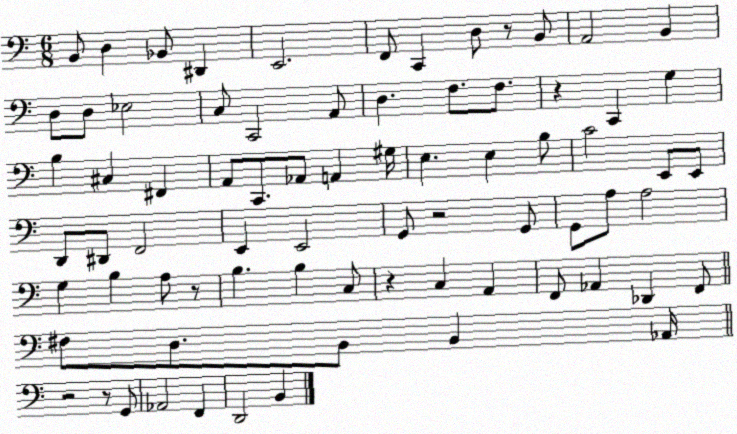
X:1
T:
M:6/8
L:1/8
K:C clef=bass
B,, D,2 _B,, ^D,,2 | E,,6 | F,, C,,2 D, z B,, | A,,4 B,,2 |
D, D, _E,4 | C, C,,4 A,, | D,3 F,3/2 F,3/2 | z2 C,,2 G,2 |
B,2 ^C,2 ^F,,2 | A,, C,,3/2 _A,, =A,,2 ^G,/2 | E,3 E,2 B, | C4 E,, E,, |
D,, ^D,, F,,4 | E,,2 E,,4 | G,, z4 G,, | G,, A, A,4 |
G,2 B,2 A, z | B,3 B,2 C, | z2 C,2 A,,2 | F,, _A,,2 _D,,2 F,, ||
K:C clef=bass
^F, D,3/2 B,, B,,2 _A,,/2 ||
K:Am clef=bass
z4 z G,, | _A,,4 F,,2 | D,,4 B,,2 |]